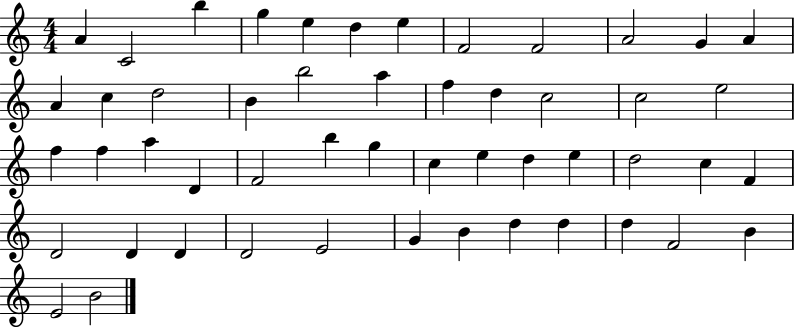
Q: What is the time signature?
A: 4/4